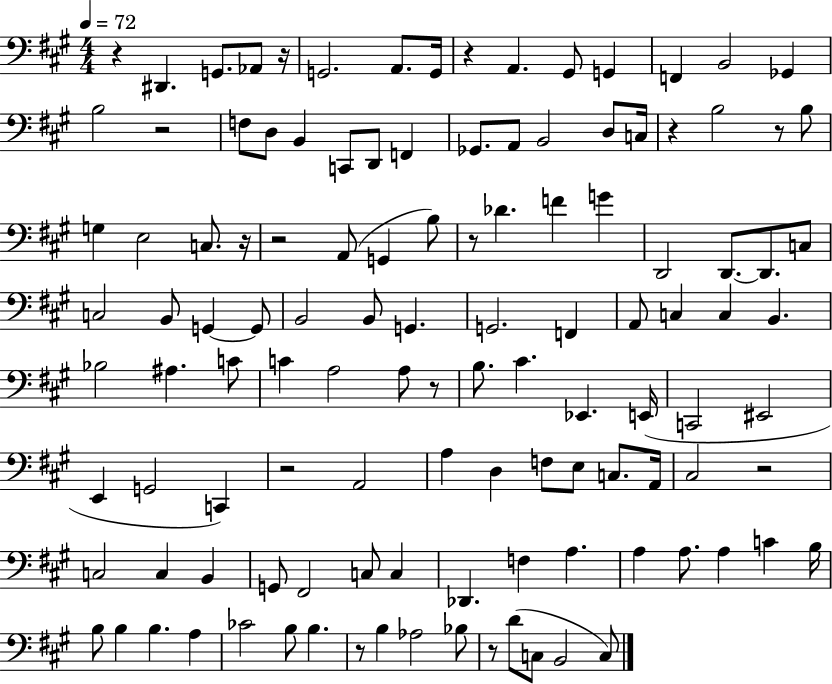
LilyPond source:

{
  \clef bass
  \numericTimeSignature
  \time 4/4
  \key a \major
  \tempo 4 = 72
  r4 dis,4. g,8. aes,8 r16 | g,2. a,8. g,16 | r4 a,4. gis,8 g,4 | f,4 b,2 ges,4 | \break b2 r2 | f8 d8 b,4 c,8 d,8 f,4 | ges,8. a,8 b,2 d8 c16 | r4 b2 r8 b8 | \break g4 e2 c8. r16 | r2 a,8( g,4 b8) | r8 des'4. f'4 g'4 | d,2 d,8.~ d,8. c8 | \break c2 b,8 g,4~ g,8 | b,2 b,8 g,4. | g,2. f,4 | a,8 c4 c4 b,4. | \break bes2 ais4. c'8 | c'4 a2 a8 r8 | b8. cis'4. ees,4. e,16( | c,2 eis,2 | \break e,4 g,2 c,4) | r2 a,2 | a4 d4 f8 e8 c8. a,16 | cis2 r2 | \break c2 c4 b,4 | g,8 fis,2 c8 c4 | des,4. f4 a4. | a4 a8. a4 c'4 b16 | \break b8 b4 b4. a4 | ces'2 b8 b4. | r8 b4 aes2 bes8 | r8 d'8( c8 b,2 c8) | \break \bar "|."
}